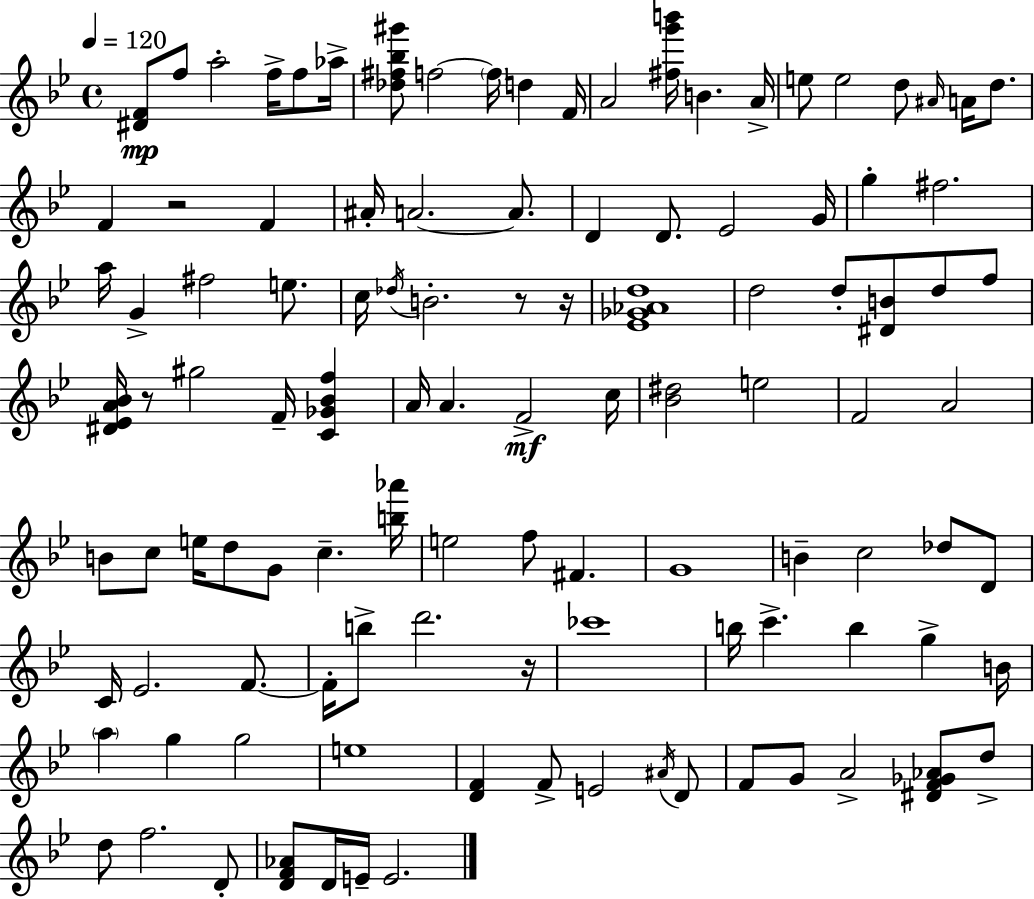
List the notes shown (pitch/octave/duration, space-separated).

[D#4,F4]/e F5/e A5/h F5/s F5/e Ab5/s [Db5,F#5,Bb5,G#6]/e F5/h F5/s D5/q F4/s A4/h [F#5,G6,B6]/s B4/q. A4/s E5/e E5/h D5/e {A#4/s} A4/s D5/e. F4/q R/h F4/q A#4/s A4/h. A4/e. D4/q D4/e. Eb4/h G4/s G5/q F#5/h. A5/s G4/q F#5/h E5/e. C5/s {Db5/s} B4/h. R/e R/s [Eb4,Gb4,Ab4,D5]/w D5/h D5/e [D#4,B4]/e D5/e F5/e [D#4,Eb4,A4,Bb4]/s R/e G#5/h F4/s [C4,Gb4,Bb4,F5]/q A4/s A4/q. F4/h C5/s [Bb4,D#5]/h E5/h F4/h A4/h B4/e C5/e E5/s D5/e G4/e C5/q. [B5,Ab6]/s E5/h F5/e F#4/q. G4/w B4/q C5/h Db5/e D4/e C4/s Eb4/h. F4/e. F4/s B5/e D6/h. R/s Cb6/w B5/s C6/q. B5/q G5/q B4/s A5/q G5/q G5/h E5/w [D4,F4]/q F4/e E4/h {A#4/s} D4/e F4/e G4/e A4/h [D#4,F4,Gb4,Ab4]/e D5/e D5/e F5/h. D4/e [D4,F4,Ab4]/e D4/s E4/s E4/h.